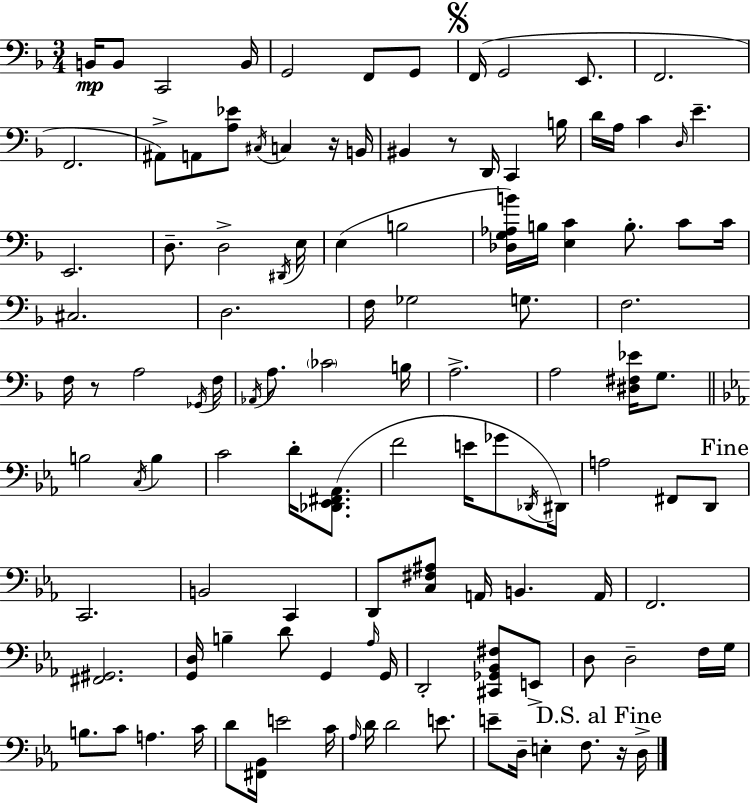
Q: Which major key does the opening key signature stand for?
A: F major